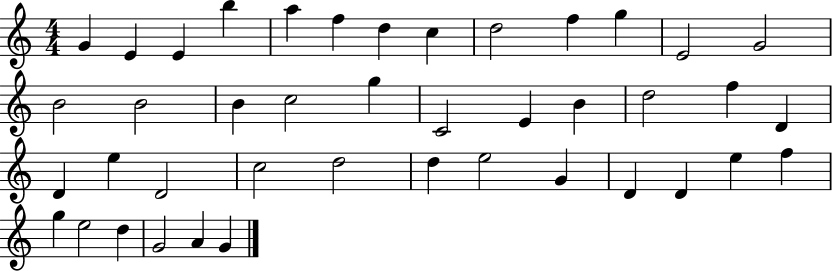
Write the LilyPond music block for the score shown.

{
  \clef treble
  \numericTimeSignature
  \time 4/4
  \key c \major
  g'4 e'4 e'4 b''4 | a''4 f''4 d''4 c''4 | d''2 f''4 g''4 | e'2 g'2 | \break b'2 b'2 | b'4 c''2 g''4 | c'2 e'4 b'4 | d''2 f''4 d'4 | \break d'4 e''4 d'2 | c''2 d''2 | d''4 e''2 g'4 | d'4 d'4 e''4 f''4 | \break g''4 e''2 d''4 | g'2 a'4 g'4 | \bar "|."
}